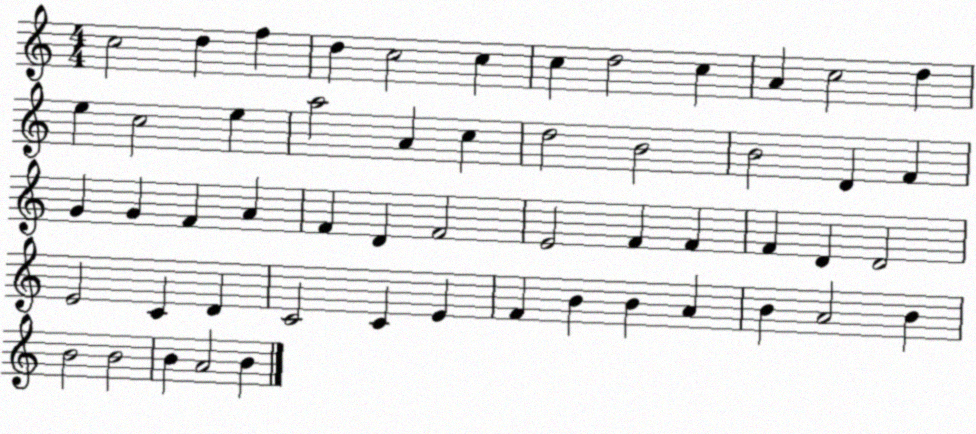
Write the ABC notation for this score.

X:1
T:
M:4/4
L:1/8
K:C
c4 d2 f2 | d2 c4 c2 | c2 d4 c2 | A2 c4 d2 |
e2 c4 e2 | a4 A2 c2 | d4 B4 | B4 D2 F2 |
G2 G2 F2 A2 | F2 D2 F4 | E4 F2 F2 | F2 D2 D4 |
E4 C2 D2 | C4 C2 E2 | F2 B2 B2 A2 | B2 A4 B2 |
B4 B4 | B2 A4 B2 |]